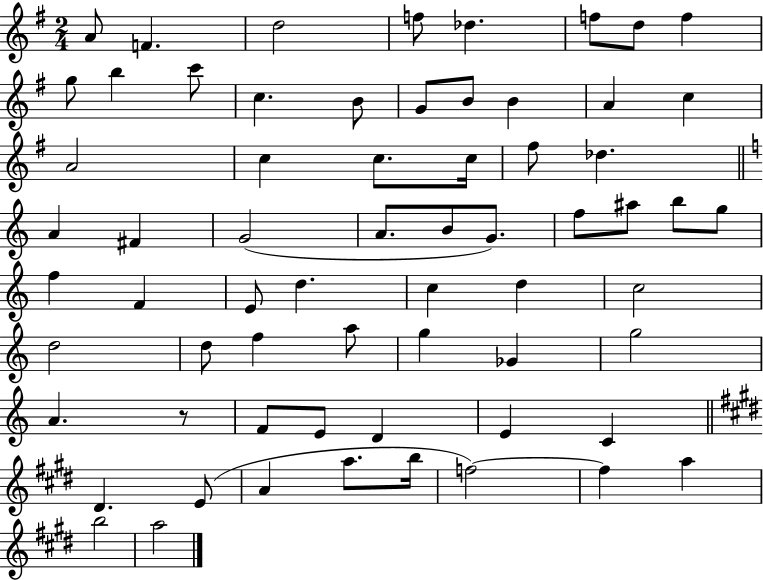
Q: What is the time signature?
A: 2/4